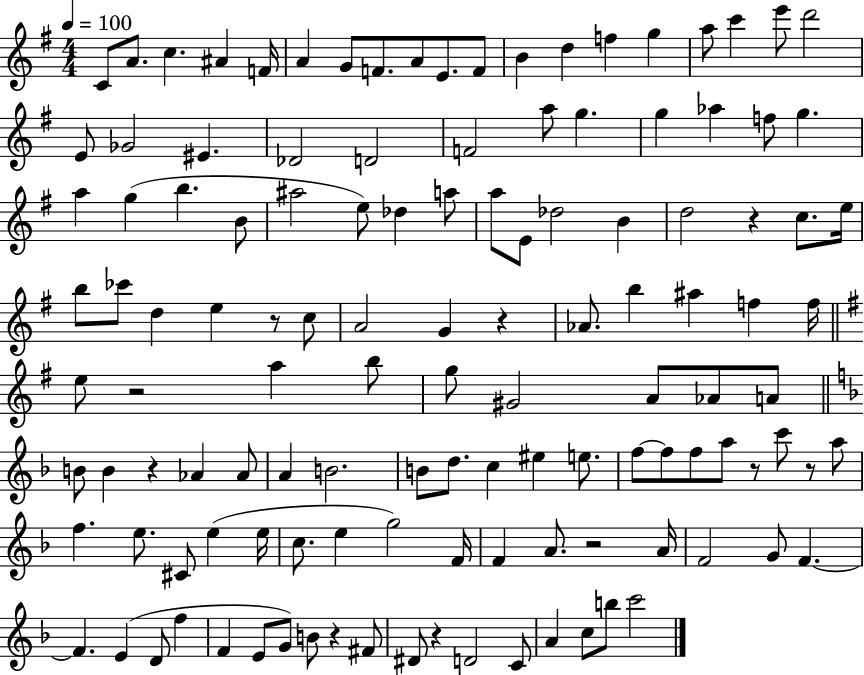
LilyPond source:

{
  \clef treble
  \numericTimeSignature
  \time 4/4
  \key g \major
  \tempo 4 = 100
  c'8 a'8. c''4. ais'4 f'16 | a'4 g'8 f'8. a'8 e'8. f'8 | b'4 d''4 f''4 g''4 | a''8 c'''4 e'''8 d'''2 | \break e'8 ges'2 eis'4. | des'2 d'2 | f'2 a''8 g''4. | g''4 aes''4 f''8 g''4. | \break a''4 g''4( b''4. b'8 | ais''2 e''8) des''4 a''8 | a''8 e'8 des''2 b'4 | d''2 r4 c''8. e''16 | \break b''8 ces'''8 d''4 e''4 r8 c''8 | a'2 g'4 r4 | aes'8. b''4 ais''4 f''4 f''16 | \bar "||" \break \key g \major e''8 r2 a''4 b''8 | g''8 gis'2 a'8 aes'8 a'8 | \bar "||" \break \key d \minor b'8 b'4 r4 aes'4 aes'8 | a'4 b'2. | b'8 d''8. c''4 eis''4 e''8. | f''8~ f''8 f''8 a''8 r8 c'''8 r8 a''8 | \break f''4. e''8. cis'8 e''4( e''16 | c''8. e''4 g''2) f'16 | f'4 a'8. r2 a'16 | f'2 g'8 f'4.~ | \break f'4. e'4( d'8 f''4 | f'4 e'8 g'8) b'8 r4 fis'8 | dis'8 r4 d'2 c'8 | a'4 c''8 b''8 c'''2 | \break \bar "|."
}